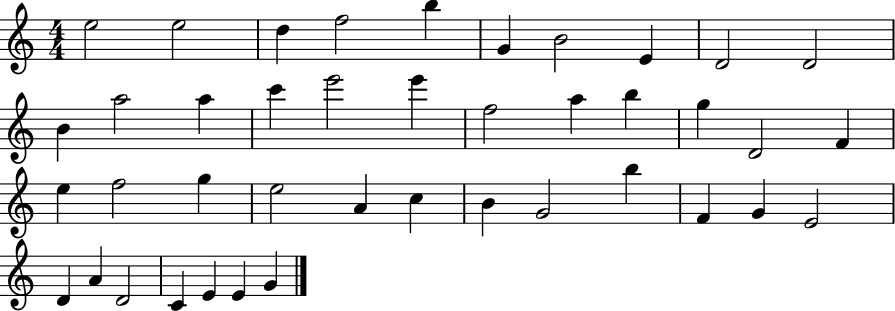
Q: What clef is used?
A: treble